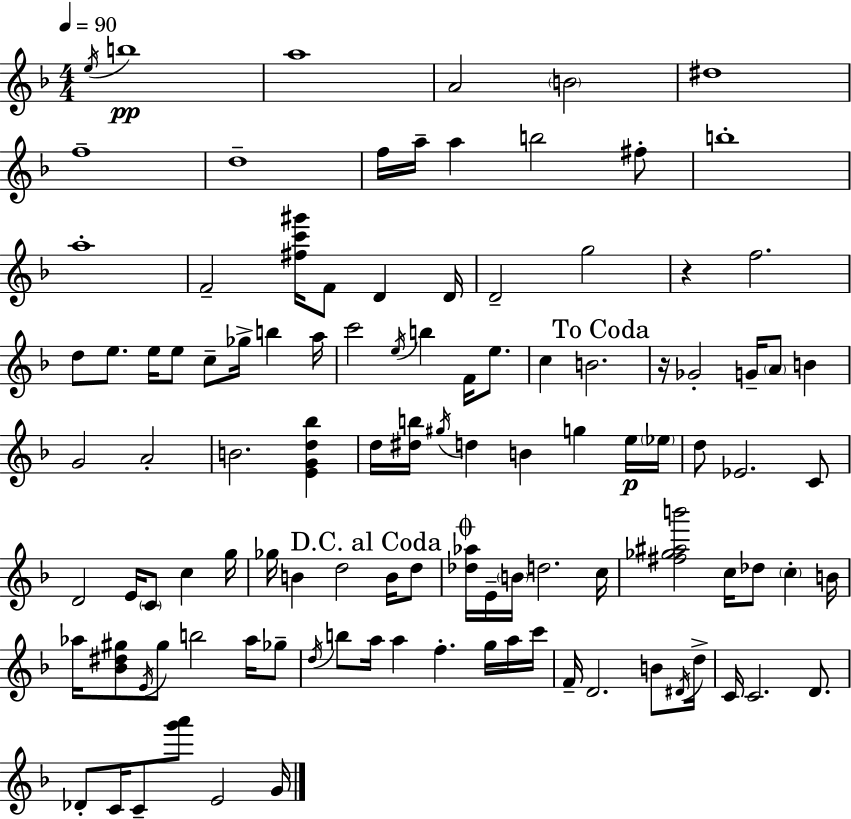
X:1
T:
M:4/4
L:1/8
Q:1/4=90
K:Dm
{/e/2} !pp!=b8 | a8 | A4 =B4 | ^d8 |
!tenuto!f8 | !tenuto!d8 | f/2 !tenuto!a/2 a2 =b4 .^f | .=b8 |
.a8 | !tenuto!F4 [^fc'^g']/2 =F D2 D/2 | !tenuto!D4 g4 | z2 f6 |
d e3/2 e/2 e !tenuto!c !accent!_g/2 =b2 a/2 | c'4 {/e/2} =b2 F/2 e3/2 | c2 =B6 "^To Coda"| z/2 ._G4 !tenuto!=G/2 A =B2 |
G4 .A4 | =B6 [EGd_b]2 | d/2 [^d=b]/2 {/^g/2} =d2 =B2 =g2 !p!e/2 _e/2 | d _E6 C |
D4 E/2 C c2 g/2 | _g/2 =B2 d4 =B/2 d "^D.C. al Coda"| !coda![_d_a]/2 !tenuto!E/2 =B/2 =d6 c/2 | [^f_g^a=b']4 c/2 _d .c2 =B/2 |
_a/2 [B^d^g] {/E/2} ^g =b4 _a/2 !tenuto!_g | {/d/2} =b a/2 a2 .f3 g/2 a/2 c'/2 | !tenuto!F/2 D6 =B {/^D/2} !accent!=d/2 | C/2 C6 D3/2 |
._D C/2 !tenuto!C [g'a'] E4 G/2 |]